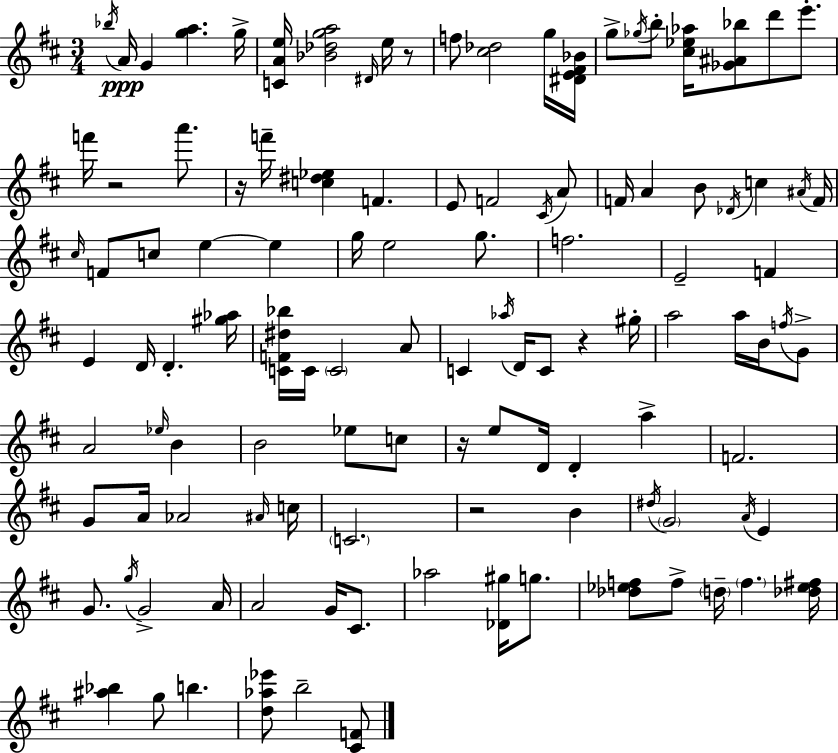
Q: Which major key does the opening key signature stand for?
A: D major